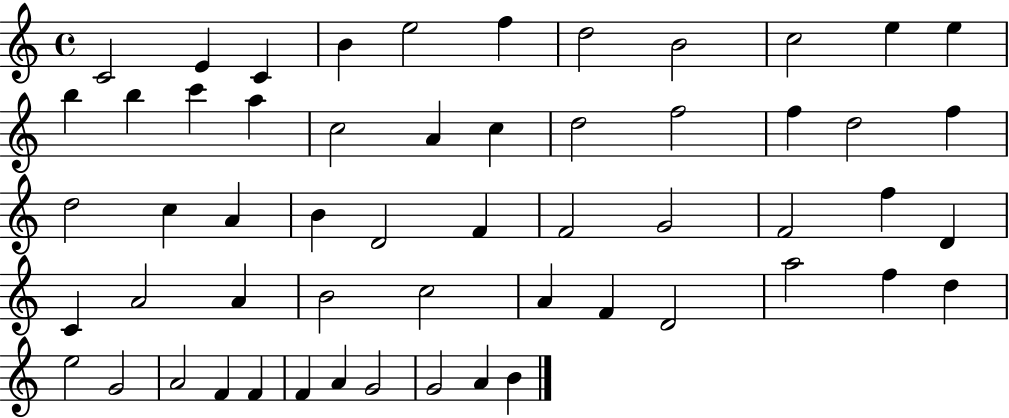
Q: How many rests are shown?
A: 0